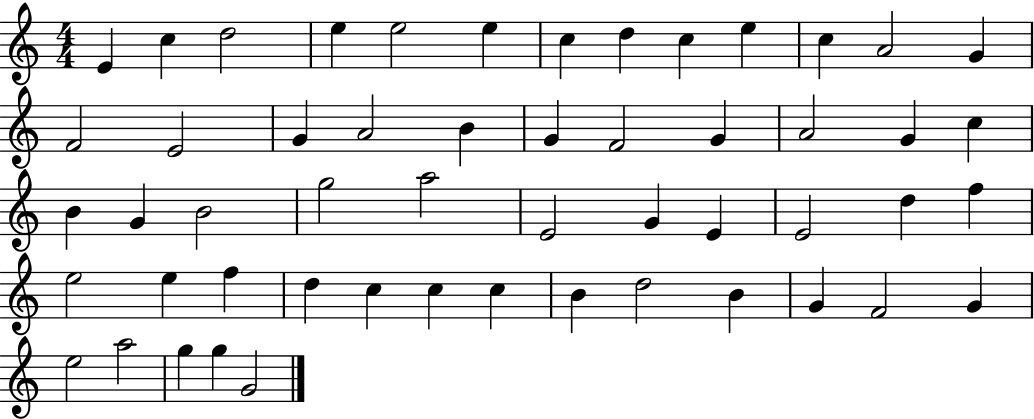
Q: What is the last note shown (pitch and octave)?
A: G4